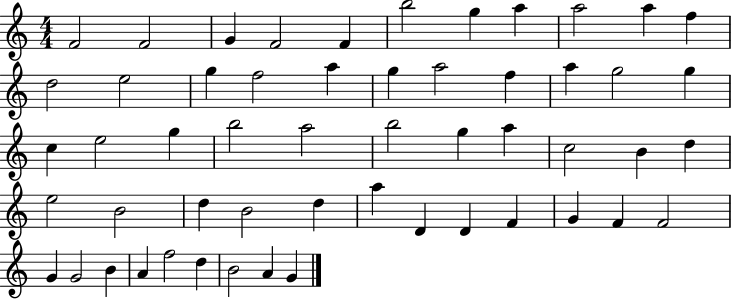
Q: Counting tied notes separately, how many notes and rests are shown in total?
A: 54